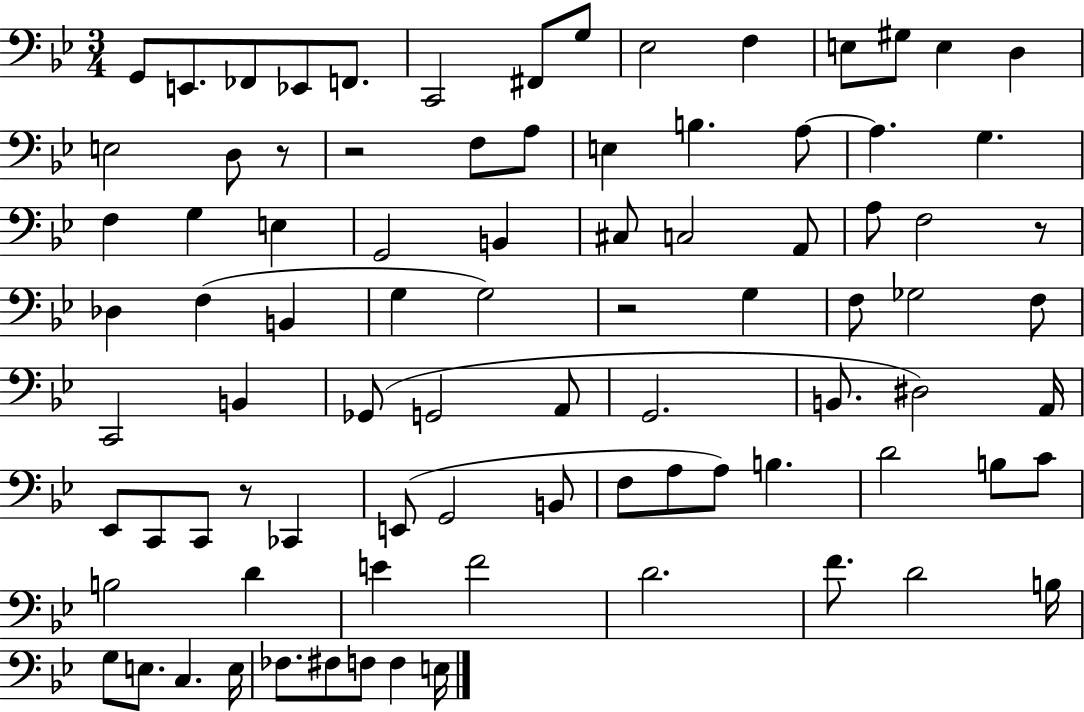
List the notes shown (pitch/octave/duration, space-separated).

G2/e E2/e. Fb2/e Eb2/e F2/e. C2/h F#2/e G3/e Eb3/h F3/q E3/e G#3/e E3/q D3/q E3/h D3/e R/e R/h F3/e A3/e E3/q B3/q. A3/e A3/q. G3/q. F3/q G3/q E3/q G2/h B2/q C#3/e C3/h A2/e A3/e F3/h R/e Db3/q F3/q B2/q G3/q G3/h R/h G3/q F3/e Gb3/h F3/e C2/h B2/q Gb2/e G2/h A2/e G2/h. B2/e. D#3/h A2/s Eb2/e C2/e C2/e R/e Cb2/q E2/e G2/h B2/e F3/e A3/e A3/e B3/q. D4/h B3/e C4/e B3/h D4/q E4/q F4/h D4/h. F4/e. D4/h B3/s G3/e E3/e. C3/q. E3/s Fb3/e. F#3/e F3/e F3/q E3/s